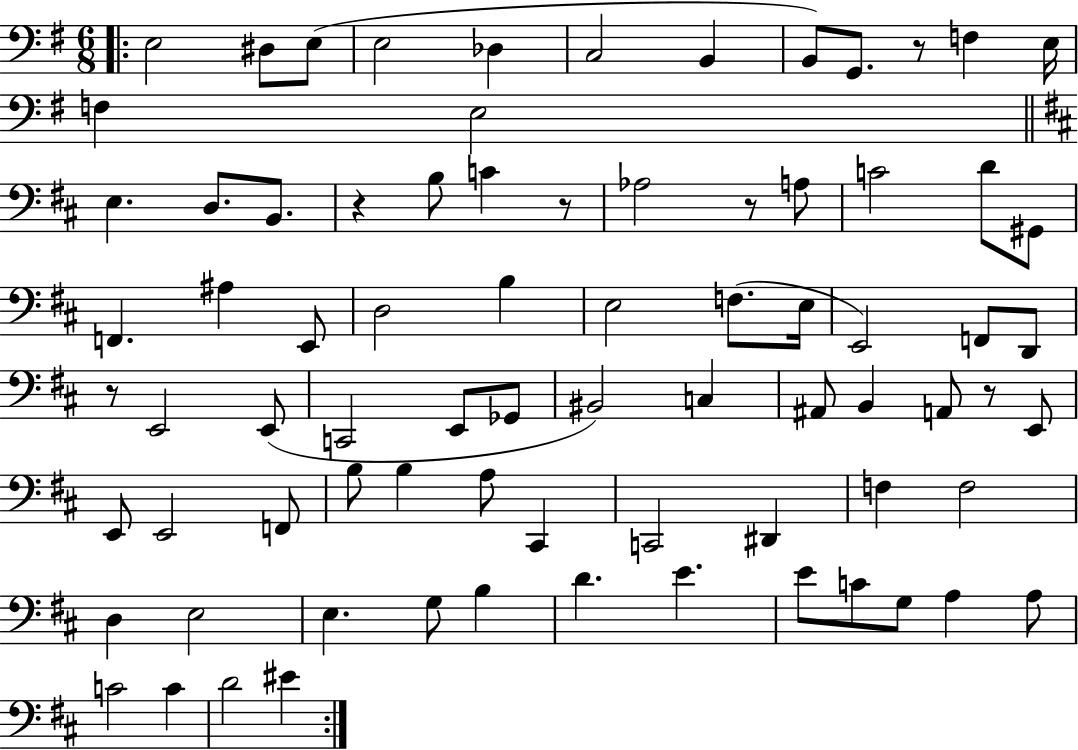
E3/h D#3/e E3/e E3/h Db3/q C3/h B2/q B2/e G2/e. R/e F3/q E3/s F3/q E3/h E3/q. D3/e. B2/e. R/q B3/e C4/q R/e Ab3/h R/e A3/e C4/h D4/e G#2/e F2/q. A#3/q E2/e D3/h B3/q E3/h F3/e. E3/s E2/h F2/e D2/e R/e E2/h E2/e C2/h E2/e Gb2/e B#2/h C3/q A#2/e B2/q A2/e R/e E2/e E2/e E2/h F2/e B3/e B3/q A3/e C#2/q C2/h D#2/q F3/q F3/h D3/q E3/h E3/q. G3/e B3/q D4/q. E4/q. E4/e C4/e G3/e A3/q A3/e C4/h C4/q D4/h E#4/q